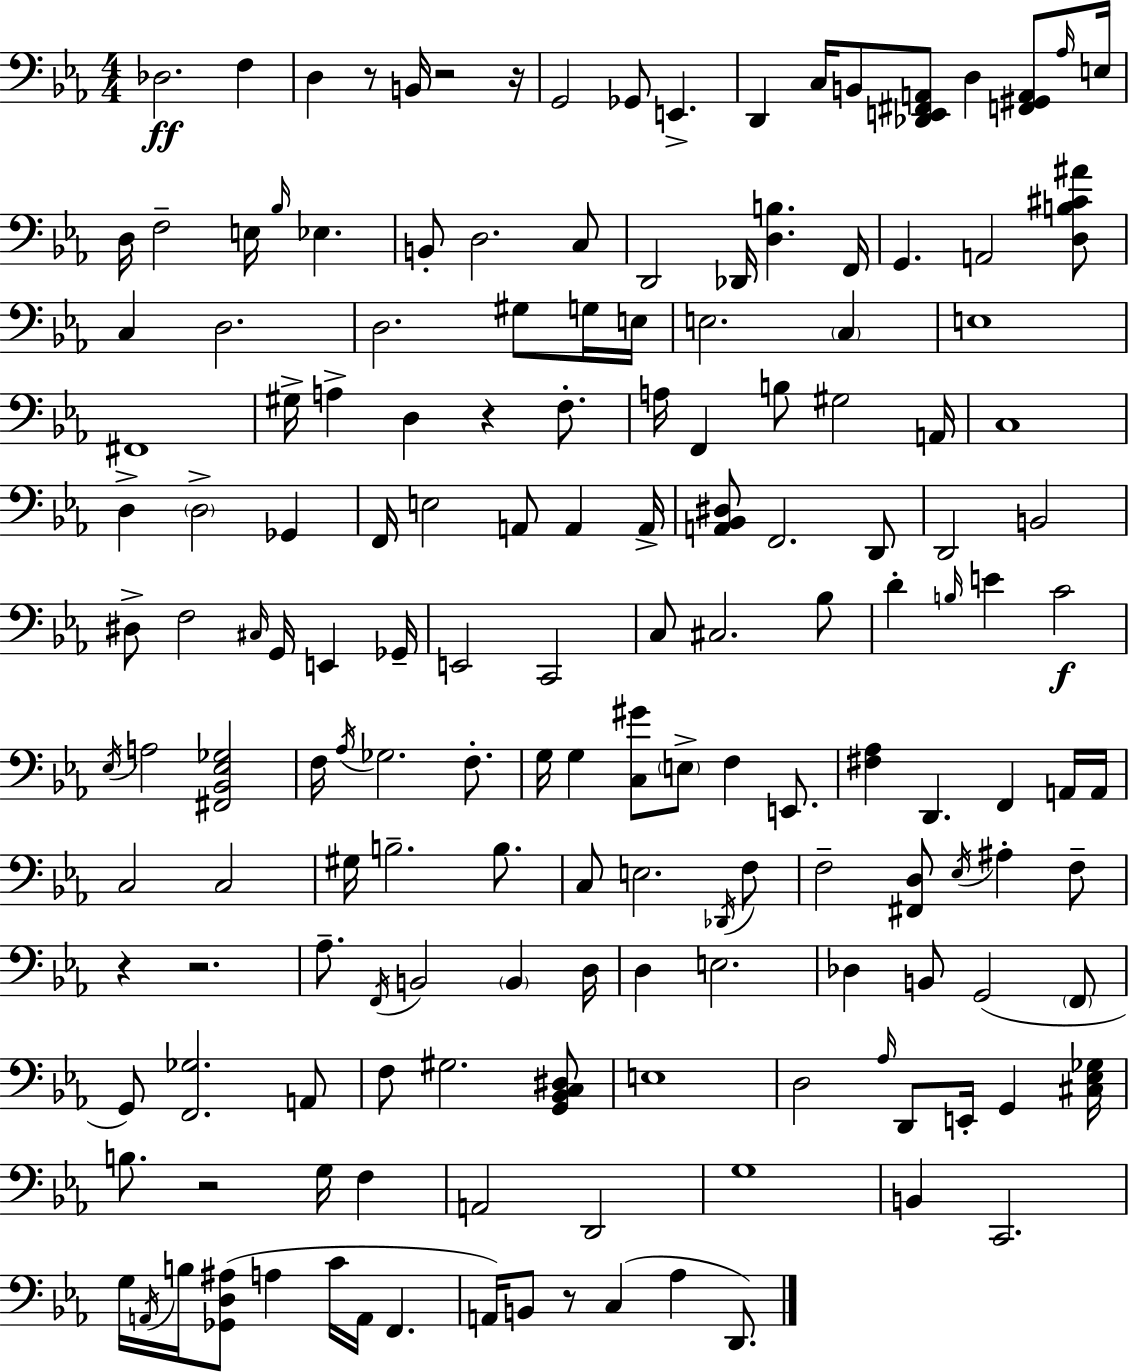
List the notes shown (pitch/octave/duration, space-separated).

Db3/h. F3/q D3/q R/e B2/s R/h R/s G2/h Gb2/e E2/q. D2/q C3/s B2/e [Db2,E2,F#2,A2]/e D3/q [F2,G#2,A2]/e {Ab3/s} E3/s D3/s F3/h E3/s {Bb3/s} Eb3/q. B2/e D3/h. C3/e D2/h Db2/s [D3,B3]/q. F2/s G2/q. A2/h [D3,B3,C#4,A#4]/e C3/q D3/h. D3/h. G#3/e G3/s E3/s E3/h. C3/q E3/w F#2/w G#3/s A3/q D3/q R/q F3/e. A3/s F2/q B3/e G#3/h A2/s C3/w D3/q D3/h Gb2/q F2/s E3/h A2/e A2/q A2/s [A2,Bb2,D#3]/e F2/h. D2/e D2/h B2/h D#3/e F3/h {C#3/s} G2/s E2/q Gb2/s E2/h C2/h C3/e C#3/h. Bb3/e D4/q {B3/s} E4/q C4/h {Eb3/s} A3/h [F#2,Bb2,Eb3,Gb3]/h F3/s {Ab3/s} Gb3/h. F3/e. G3/s G3/q [C3,G#4]/e E3/e F3/q E2/e. [F#3,Ab3]/q D2/q. F2/q A2/s A2/s C3/h C3/h G#3/s B3/h. B3/e. C3/e E3/h. {Db2/s} F3/e F3/h [F#2,D3]/e {Eb3/s} A#3/q F3/e R/q R/h. Ab3/e. {F2/s} B2/h B2/q D3/s D3/q E3/h. Db3/q B2/e G2/h F2/e G2/e [F2,Gb3]/h. A2/e F3/e G#3/h. [G2,Bb2,C3,D#3]/e E3/w D3/h {Ab3/s} D2/e E2/s G2/q [C#3,Eb3,Gb3]/s B3/e. R/h G3/s F3/q A2/h D2/h G3/w B2/q C2/h. G3/s {A2/s} B3/s [Gb2,D3,A#3]/e A3/q C4/s A2/s F2/q. A2/s B2/e R/e C3/q Ab3/q D2/e.